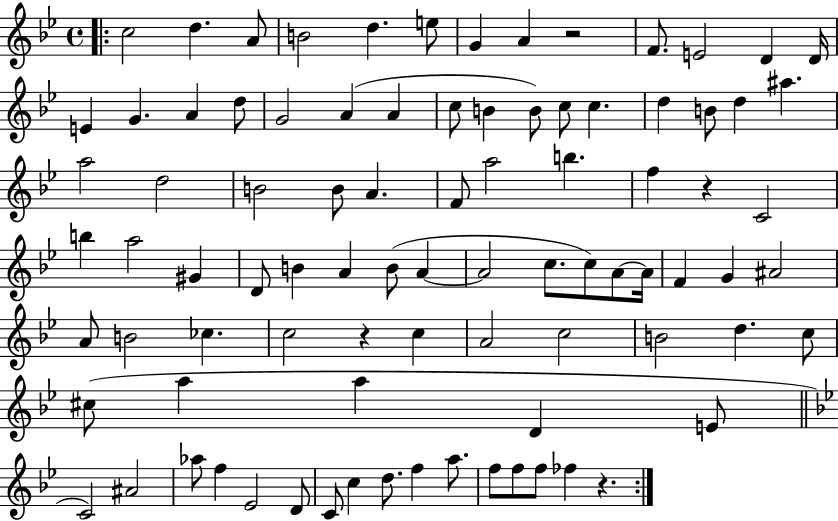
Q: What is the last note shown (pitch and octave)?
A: Fb5